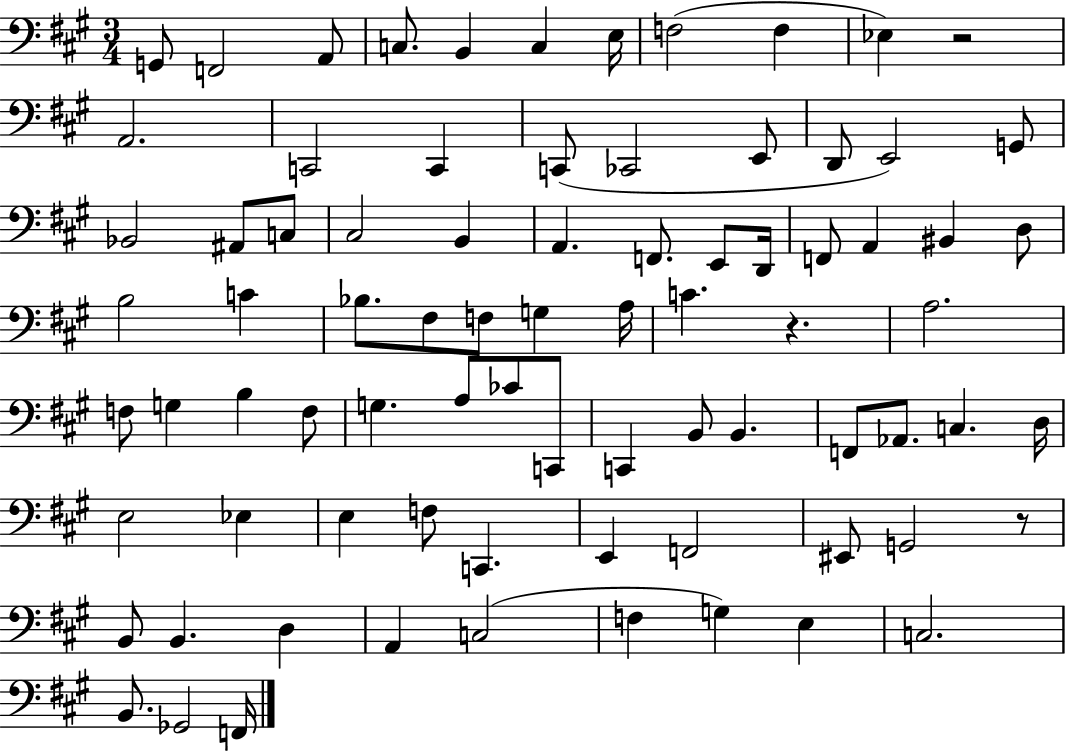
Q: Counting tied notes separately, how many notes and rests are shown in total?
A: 80